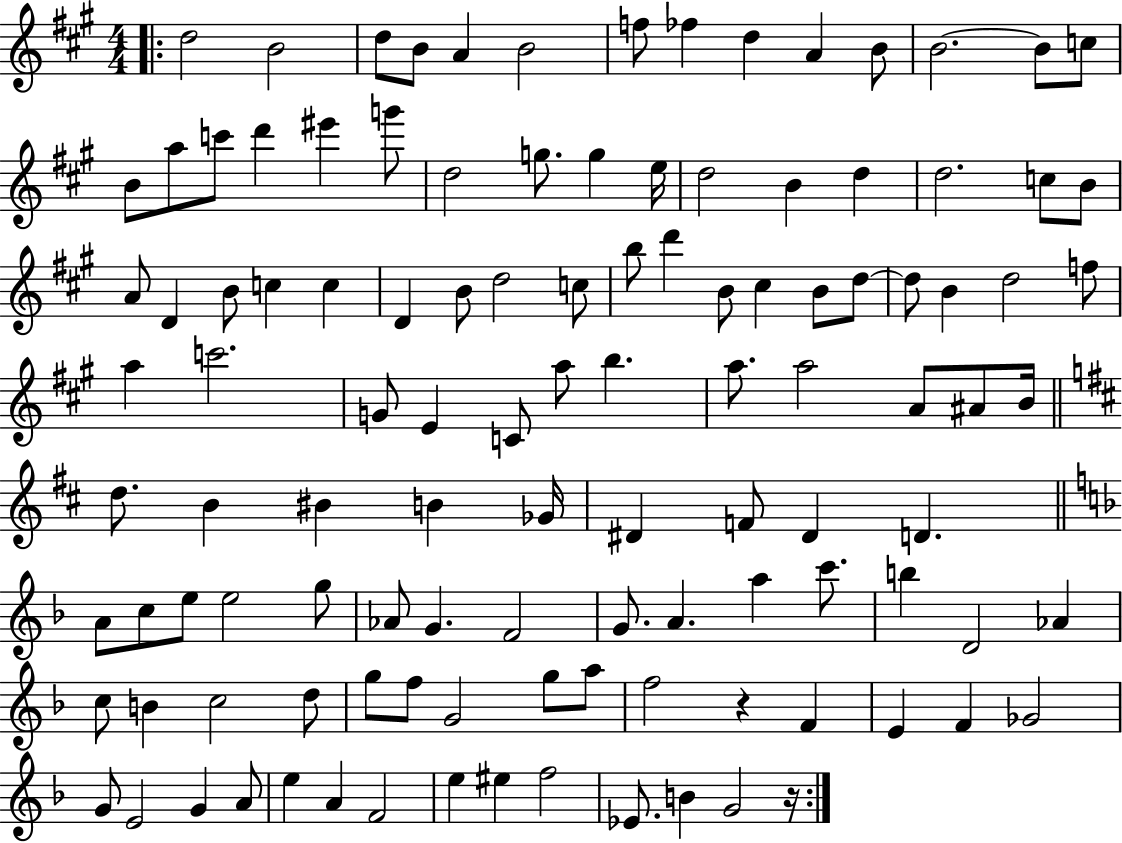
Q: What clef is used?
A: treble